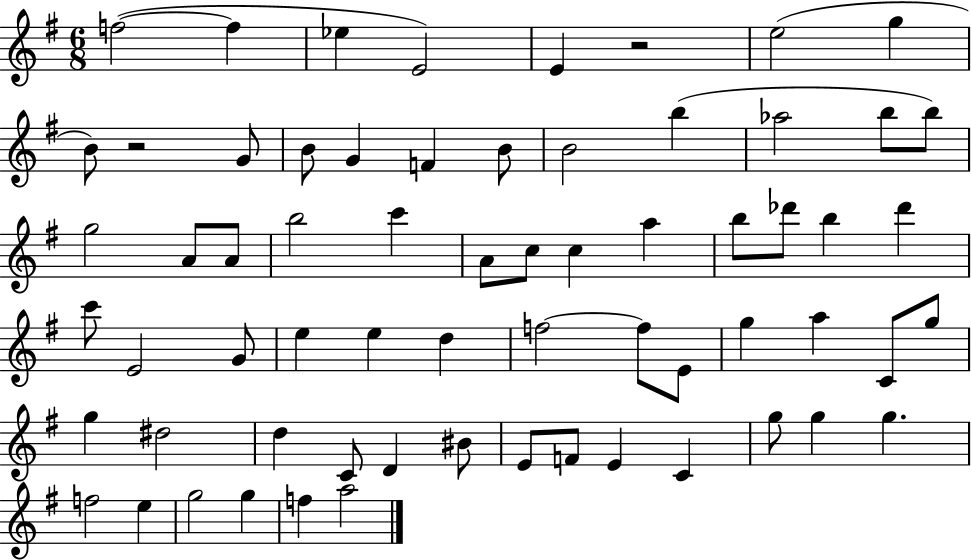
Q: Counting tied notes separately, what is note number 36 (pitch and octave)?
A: E5